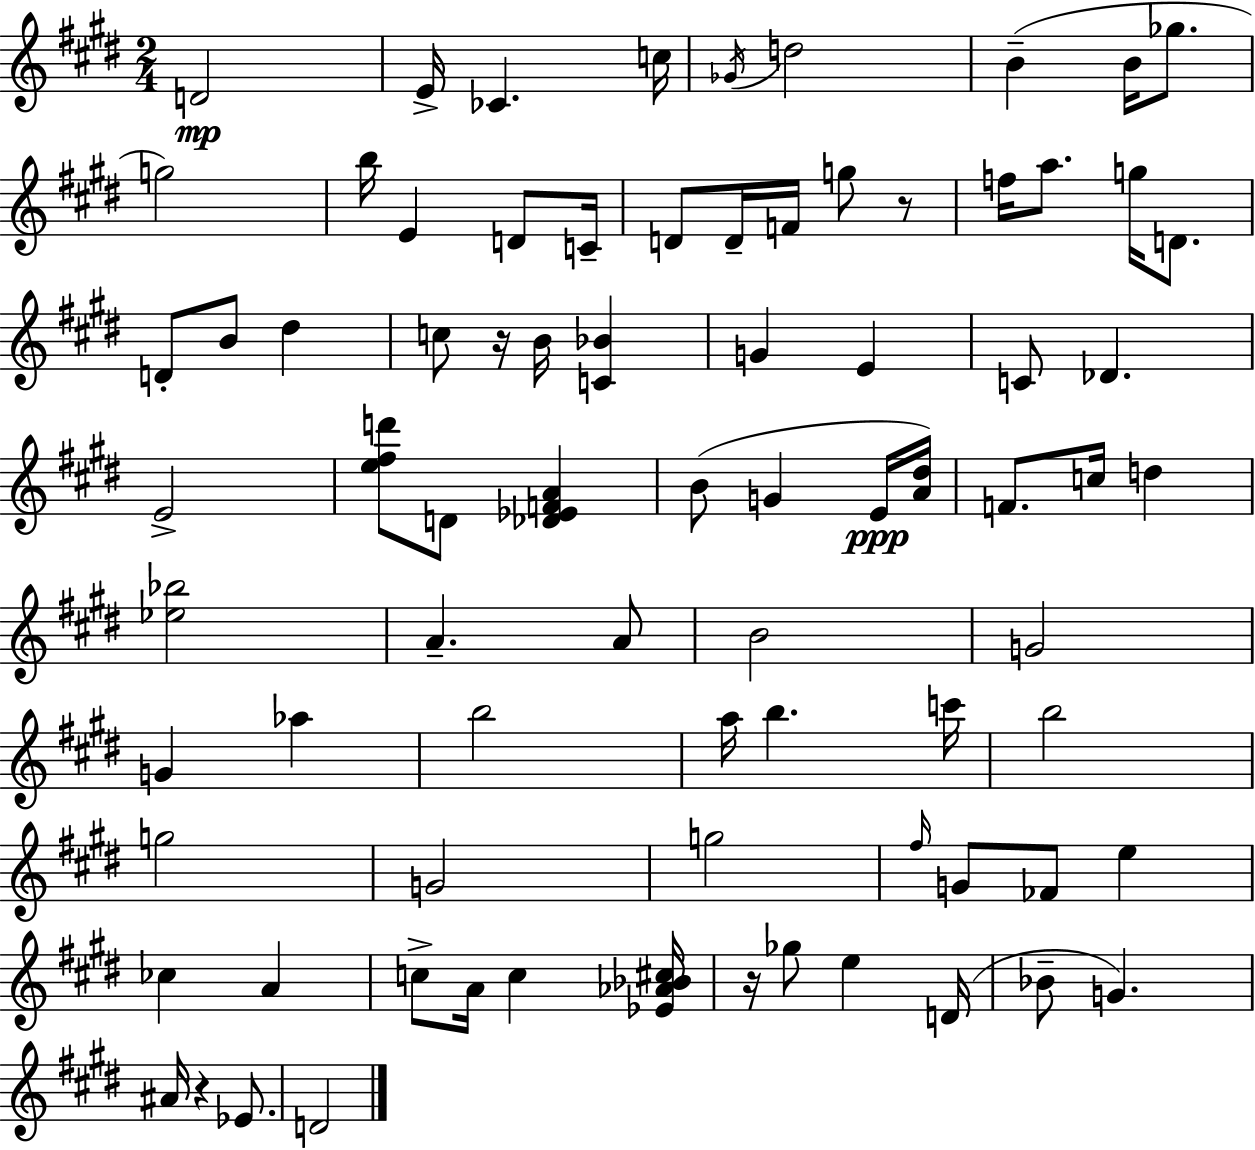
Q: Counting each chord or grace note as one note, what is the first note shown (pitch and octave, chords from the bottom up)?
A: D4